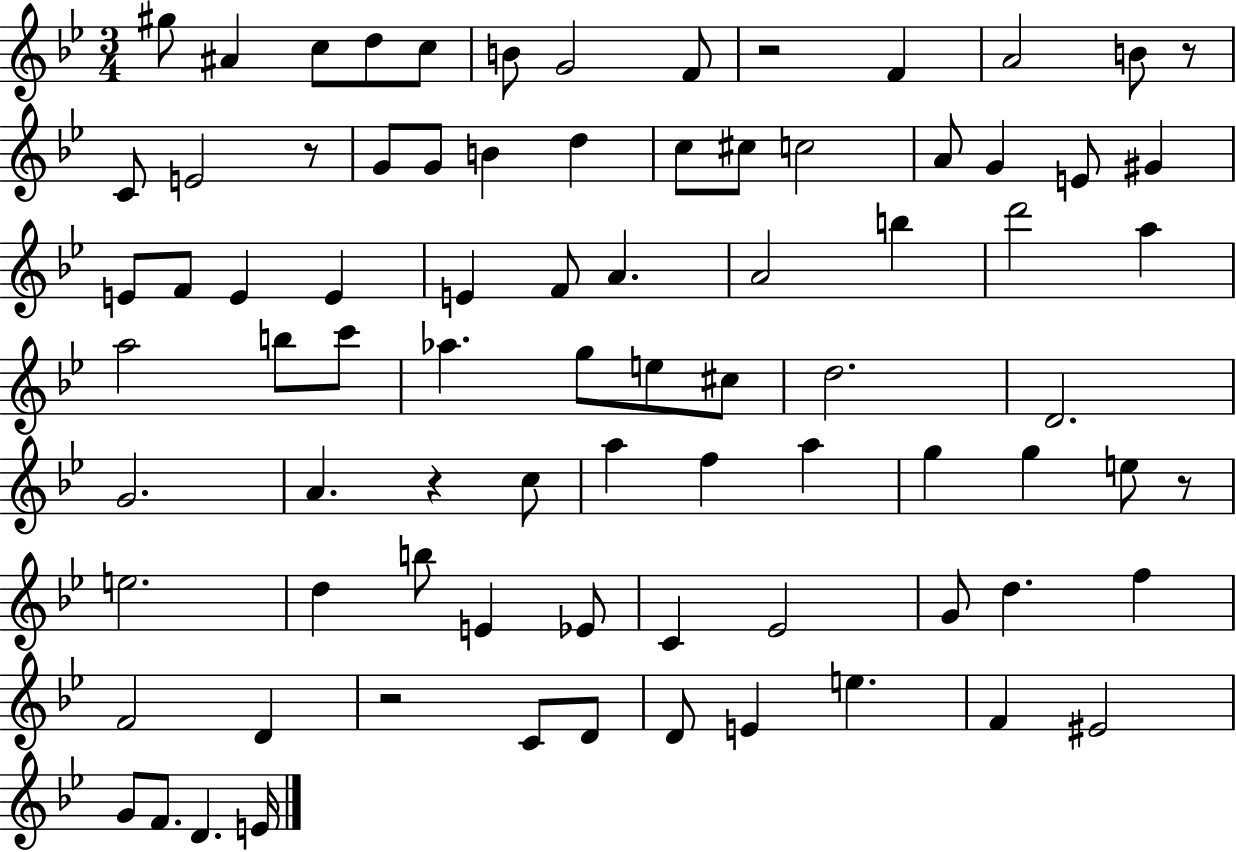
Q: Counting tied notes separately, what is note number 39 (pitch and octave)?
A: Ab5